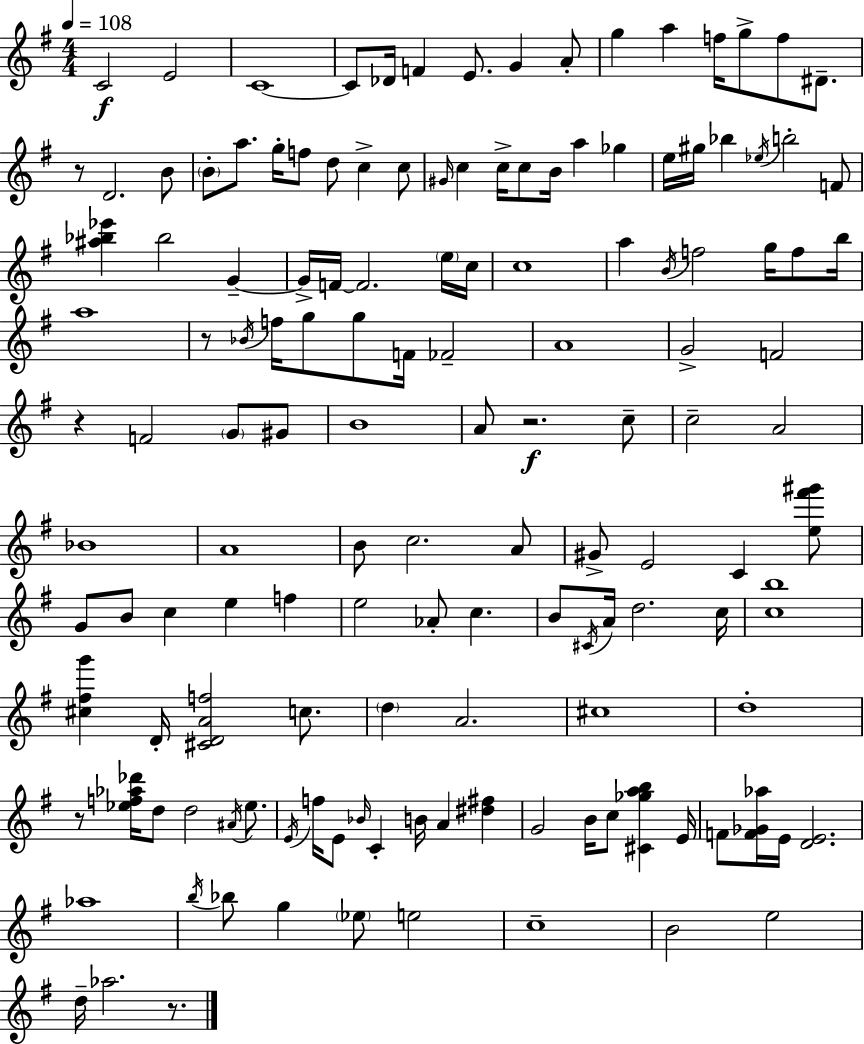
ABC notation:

X:1
T:
M:4/4
L:1/8
Q:1/4=108
K:G
!f!C4 E4 | C8- | C _D/2 =F2 E3/2 G2 .A | g2 a2 =f/2 !accent!g =f !tenuto!^D3/2 |
z D6 B | .B a3/2 .g/2 =f d !accent!c2 c | {^G/2} c2 !accent!c/2 c B/2 a2 _g2 | e/2 ^g/2 _b2 {/_e/2} .=b4 =F |
[^a_b_e']2 _b4 !tenuto!G2- | !accent!G/2 =F/2- =F6 e/2 c/2 | c8 | a2 {/B/2} =f4 g/2 =f b/2 |
a8 | z {/_B/2} =f/2 g g =F/2 !tenuto!_F4 | A8 | !accent!G4 =F4 |
z2 =F4 G ^G | B8 | A !f!z6 !tenuto!c | !tenuto!c4 A4 |
_B8 | A8 | B c6 A | !accent!^G E4 C2 [ef'^g'] |
G B c2 e2 =f2 | e4 ._A c3 | B {/^C/2} A/2 d6 =c/2 | [cb]8 |
[^cfg']2 .D/2 [^CDA=f]4 =c3/2 | d2 A6 | ^c8 | .d8 |
z [_e=f_a_d']/2 =d =d4 {/^A/2} _e3/2 | {/E/2} =f/2 E {_B/2} .C2 =B/2 A2 [^d^f]2 | G4 B/2 c [^C_gab]2 E/2 | =F [=F_G_a]/2 E/2 [DE]6 |
_a8 | {/b/2} _b g2 _e =e4 | !tenuto!c8 | B4 e4 |
!tenuto!d/2 _a6 z3/2 |]